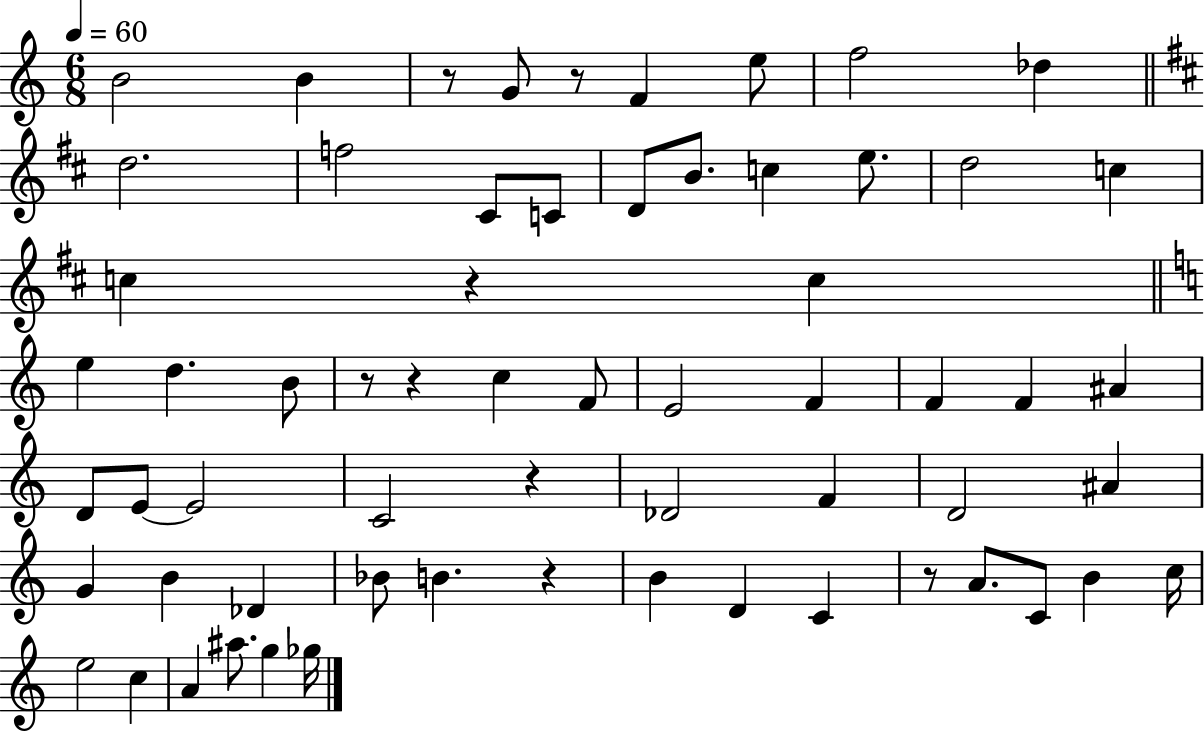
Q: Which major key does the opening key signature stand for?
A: C major